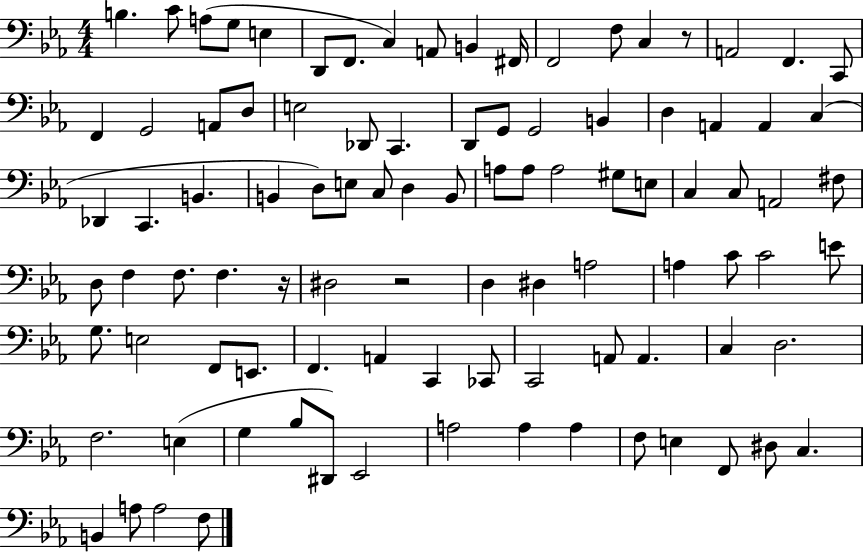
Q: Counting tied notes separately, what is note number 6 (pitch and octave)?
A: D2